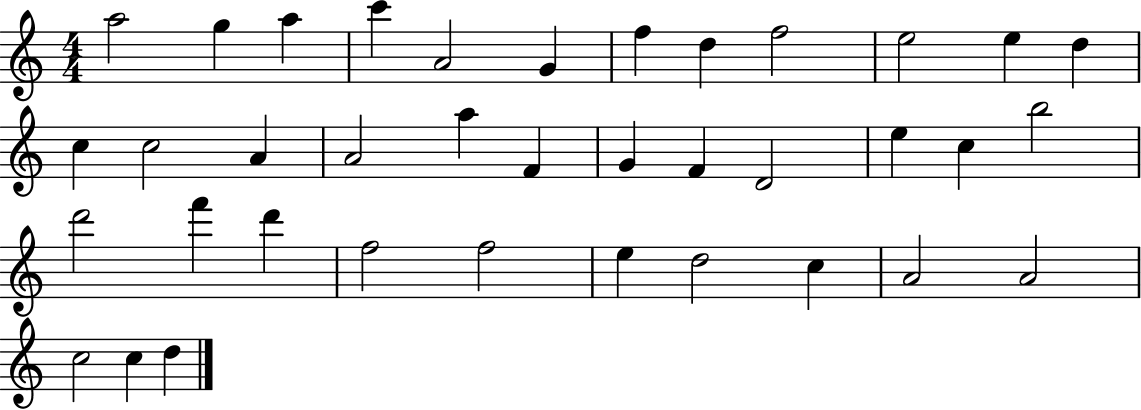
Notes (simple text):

A5/h G5/q A5/q C6/q A4/h G4/q F5/q D5/q F5/h E5/h E5/q D5/q C5/q C5/h A4/q A4/h A5/q F4/q G4/q F4/q D4/h E5/q C5/q B5/h D6/h F6/q D6/q F5/h F5/h E5/q D5/h C5/q A4/h A4/h C5/h C5/q D5/q